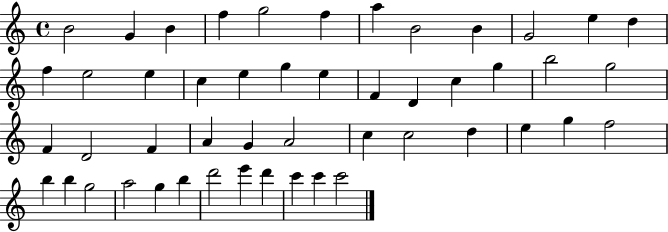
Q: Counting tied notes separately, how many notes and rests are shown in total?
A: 49